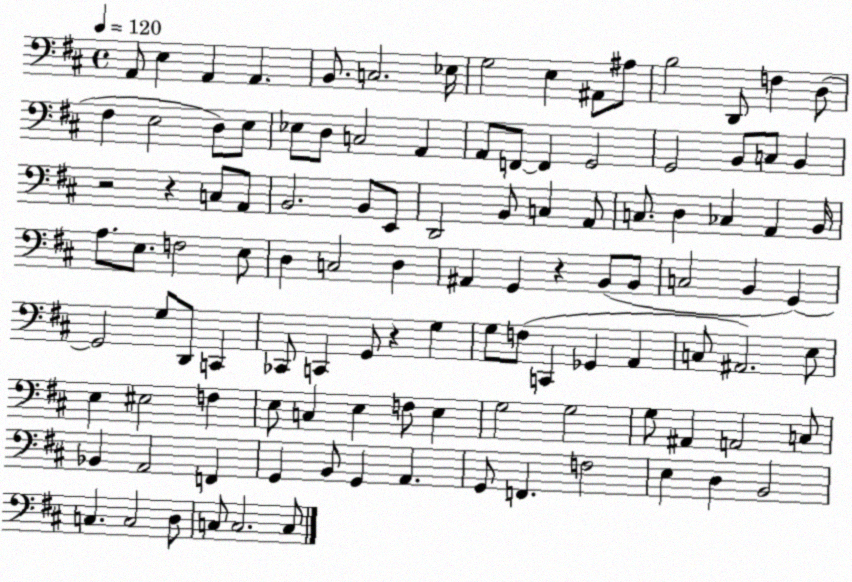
X:1
T:
M:C
L:1/8
Q:1/4=120
K:D clef=bass
A,, E,2 A,,2 A,,3 | B,,3/2 =C,6 _E,/2 | G,4 E,2 ^A,, ^A, | B,4 D,, =F,2 (D, |
F,2 E,4 D,) E, | _E, D, =C,4 A,,2 | A,, =F,,- =F,,2 G,,4 | G,,4 B,, =C, B,,2 |
z4 z2 =C, A,, | B,,6 B,, E,, | D,,4 B,, =C,2 A,, | =C,3/2 D,2 _C,2 A,,2 B,,/2 |
A,3/2 E,3/2 =F,4 E, | D,2 =C,4 D,2 | ^A,,2 G,,2 z2 (B,, B,, | =C,4 B,,2 G,,2-) |
G,,4 G, D,, =C,,2 | _C,, =C,,2 G,, z2 G,2 | G, (=F, =C,,2 _G,,2 A,,2 | =C, ^A,,6) E, |
E,2 ^E,4 =F,2 | E, =C,2 E,2 =F, E,2 | G,4 G,4 | G, ^A,,2 =A,,4 =C, |
_B,,2 A,,4 =F,,2 | G,,2 B,, G,,2 A,,3 | G,, =F,,3 =F,4 | E,2 D,2 B,,4 |
=C,3 =C,4 D, | =C, =C,6 =C, |]